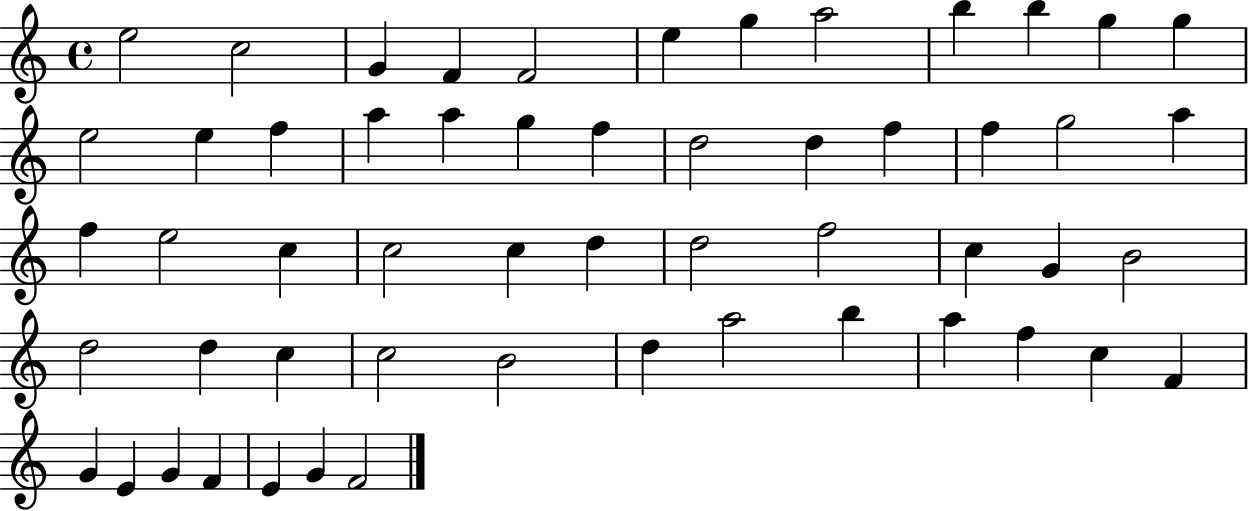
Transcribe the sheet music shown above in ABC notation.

X:1
T:
M:C
L:1/8
K:C
e4 c4 | G2 F2 F4 | e2 g2 a4 | b2 b2 g2 g2 |
e4 e2 f2 | a2 a2 g2 f2 | d4 d2 f2 | f2 g4 a2 |
f2 e4 c2 | c4 c2 d2 | d4 f4 | c2 G2 B4 |
d4 d2 c2 | c4 B4 | d2 a4 b2 | a2 f2 c2 F2 |
G2 E2 G2 F2 | E2 G2 F4 |]